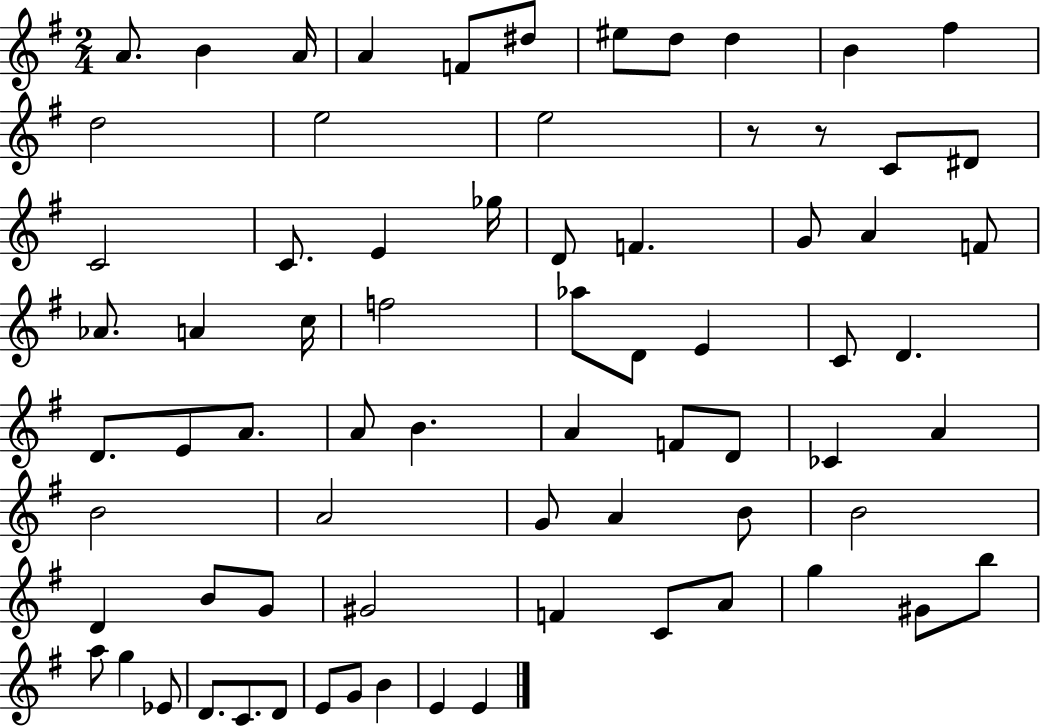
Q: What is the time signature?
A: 2/4